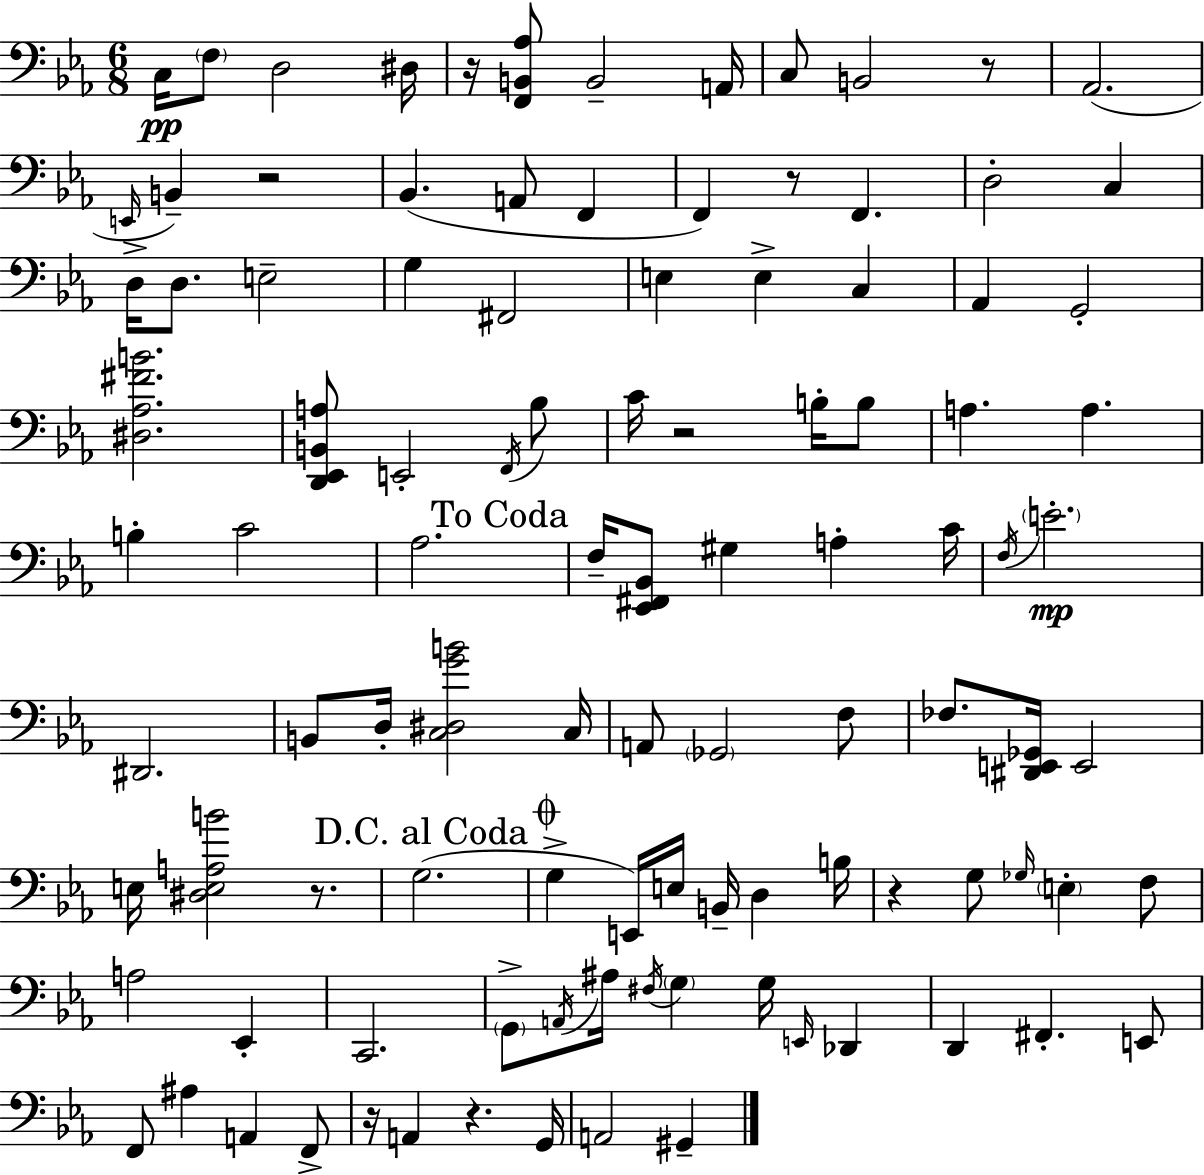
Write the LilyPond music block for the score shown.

{
  \clef bass
  \numericTimeSignature
  \time 6/8
  \key c \minor
  c16\pp \parenthesize f8 d2 dis16 | r16 <f, b, aes>8 b,2-- a,16 | c8 b,2 r8 | aes,2.( | \break \grace { e,16 } b,4--) r2 | bes,4.( a,8 f,4 | f,4) r8 f,4. | d2-. c4 | \break d16-> d8. e2-- | g4 fis,2 | e4 e4-> c4 | aes,4 g,2-. | \break <dis aes fis' b'>2. | <d, ees, b, a>8 e,2-. \acciaccatura { f,16 } bes8 | c'16 r2 b16-. b8 | a4. a4. | \break b4-. c'2 | aes2. | \once \override Score.RehearsalMark.break-visibility = #begin-of-line-invisible \once \override Score.RehearsalMark.self-alignment-X = #RIGHT \mark "To Coda" f16-- <ees, fis, bes,>8 gis4 a4-. c'16 | \acciaccatura { f16 }\mp \parenthesize e'2.-. | \break dis,2. | b,8 d16-. <c dis g' b'>2 c16 | a,8 \parenthesize ges,2 f8 | fes8. <dis, e, ges,>16 e,2 | \break e16 <dis e a b'>2 r8. | g2.( | \once \override Score.RehearsalMark.break-visibility = #begin-of-line-invisible \once \override Score.RehearsalMark.self-alignment-X = #RIGHT \mark "D.C. al Coda" <>^\markup { \musicglyph "scripts.coda" } g4-> e,16) e16 b,16-- d4 b16 | r4 g8 \grace { ges16 } \parenthesize e4-. f8 | \break a2 ees,4-. | c,2. | \parenthesize g,8-> \acciaccatura { a,16 } ais16 \acciaccatura { fis16 } \parenthesize g4 g16 \grace { e,16 } des,4 | d,4 fis,4.-. e,8 | \break f,8 ais4 a,4 f,8-> | r16 a,4 r4. g,16 | a,2 gis,4-- | \bar "|."
}